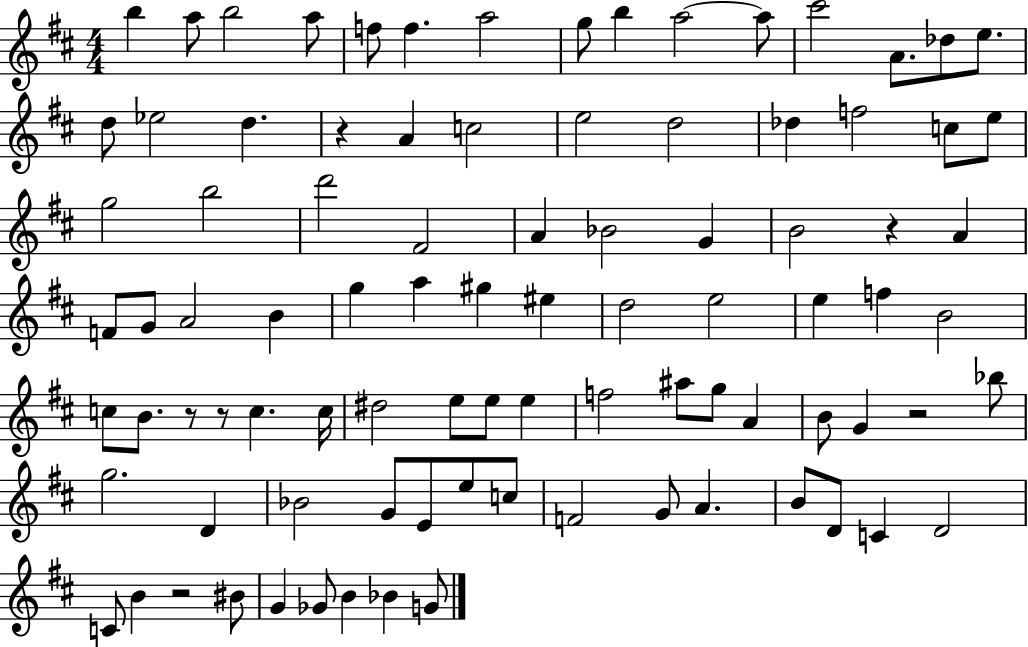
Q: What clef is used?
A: treble